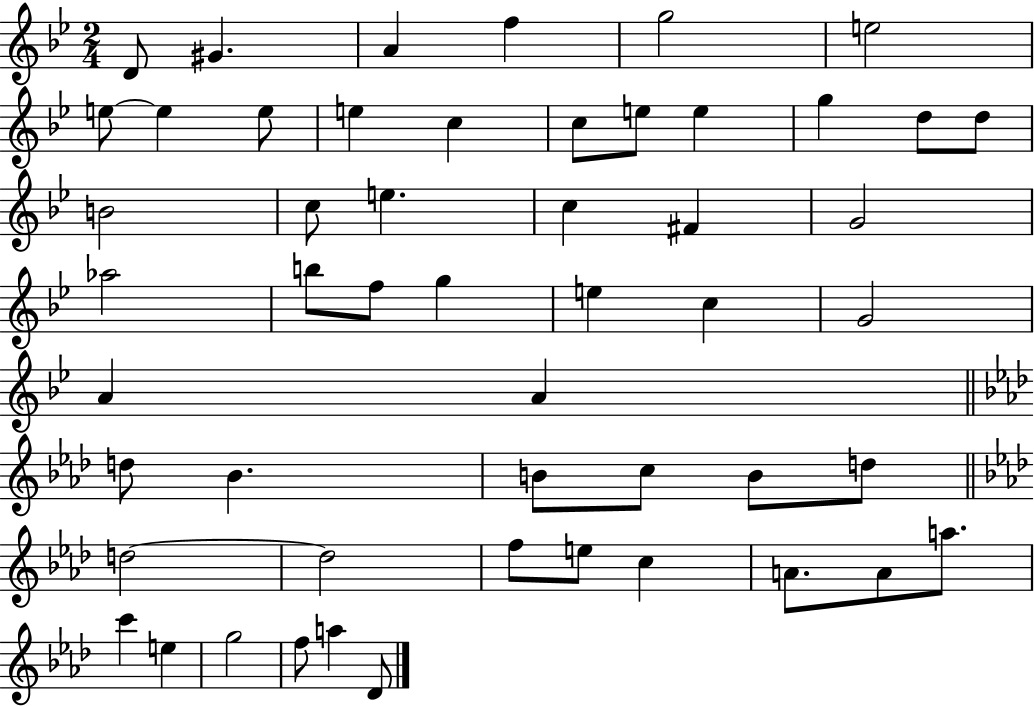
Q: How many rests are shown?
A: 0